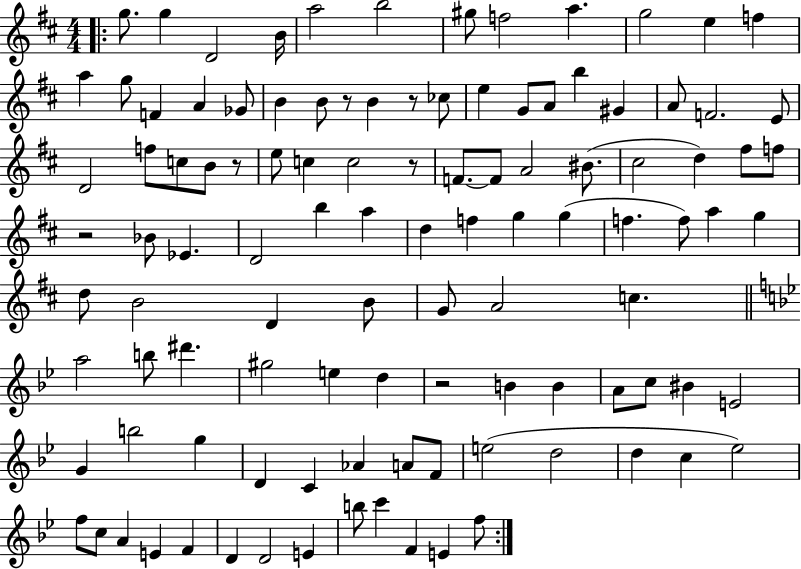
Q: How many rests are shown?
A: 6